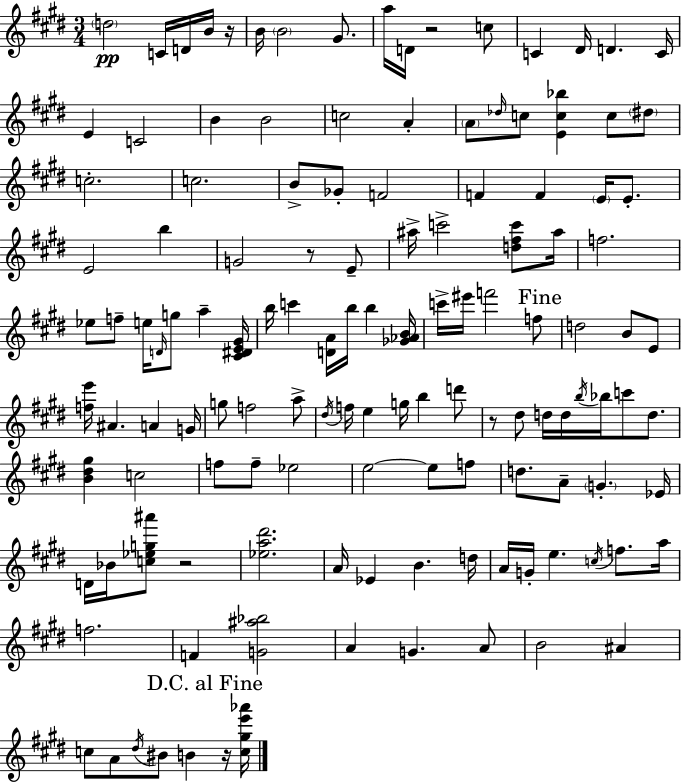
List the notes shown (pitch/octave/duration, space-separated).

D5/h C4/s D4/s B4/s R/s B4/s B4/h G#4/e. A5/s D4/s R/h C5/e C4/q D#4/s D4/q. C4/s E4/q C4/h B4/q B4/h C5/h A4/q A4/e {Db5/s} C5/e [E4,C5,Bb5]/q C5/e D#5/e C5/h. C5/h. B4/e Gb4/e F4/h F4/q F4/q E4/s E4/e. E4/h B5/q G4/h R/e E4/e A#5/s C6/h [D5,F#5,C6]/e A#5/s F5/h. Eb5/e F5/e E5/s {D4/s} G5/e A5/q [C#4,D#4,E4,G#4]/s B5/s C6/q [D4,A4]/s B5/s B5/q [Gb4,Ab4,B4]/s C6/s E#6/s F6/h F5/e D5/h B4/e E4/e [F5,E6]/s A#4/q. A4/q G4/s G5/e F5/h A5/e {D#5/s} F5/s E5/q G5/s B5/q D6/e R/e D#5/e D5/s D5/s {B5/s} Bb5/s C6/e D5/e. [B4,D#5,G#5]/q C5/h F5/e F5/e Eb5/h E5/h E5/e F5/e D5/e. A4/e G4/q. Eb4/s D4/s Bb4/s [C5,Eb5,G5,A#6]/e R/h [Eb5,A5,D#6]/h. A4/s Eb4/q B4/q. D5/s A4/s G4/s E5/q. {C5/s} F5/e. A5/s F5/h. F4/q [G4,A#5,Bb5]/h A4/q G4/q. A4/e B4/h A#4/q C5/e A4/e {D#5/s} B#4/e B4/q R/s [C5,G#5,E6,Ab6]/s